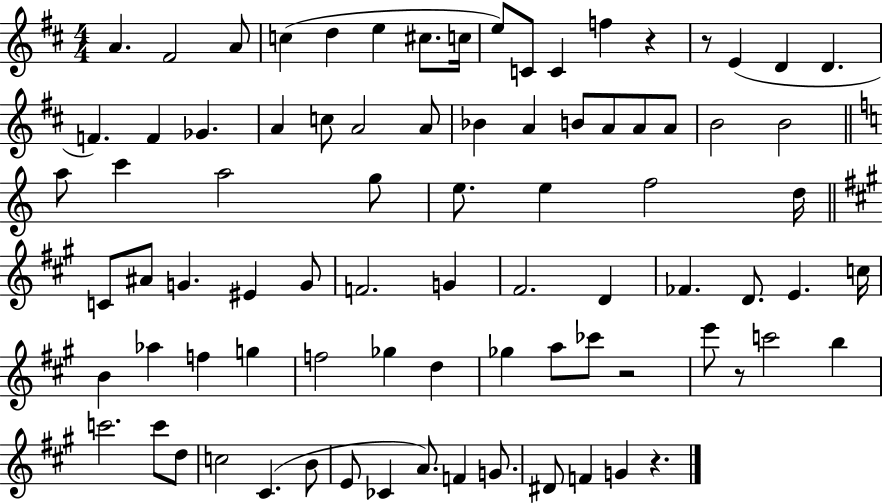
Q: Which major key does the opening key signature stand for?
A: D major